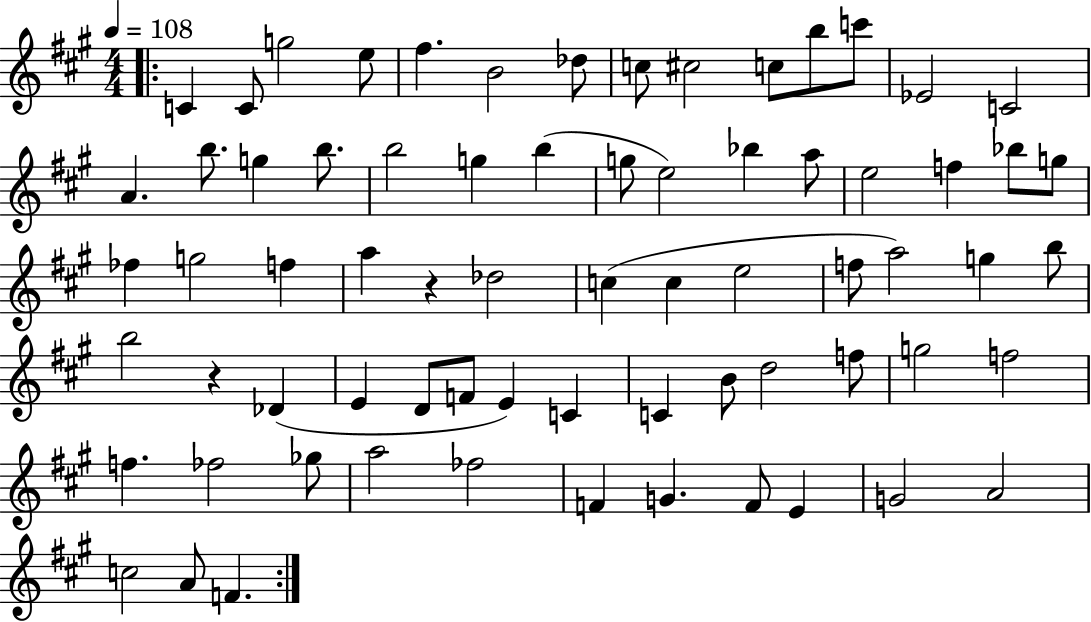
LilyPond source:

{
  \clef treble
  \numericTimeSignature
  \time 4/4
  \key a \major
  \tempo 4 = 108
  \repeat volta 2 { \bar ".|:" c'4 c'8 g''2 e''8 | fis''4. b'2 des''8 | c''8 cis''2 c''8 b''8 c'''8 | ees'2 c'2 | \break a'4. b''8. g''4 b''8. | b''2 g''4 b''4( | g''8 e''2) bes''4 a''8 | e''2 f''4 bes''8 g''8 | \break fes''4 g''2 f''4 | a''4 r4 des''2 | c''4( c''4 e''2 | f''8 a''2) g''4 b''8 | \break b''2 r4 des'4( | e'4 d'8 f'8 e'4) c'4 | c'4 b'8 d''2 f''8 | g''2 f''2 | \break f''4. fes''2 ges''8 | a''2 fes''2 | f'4 g'4. f'8 e'4 | g'2 a'2 | \break c''2 a'8 f'4. | }
}